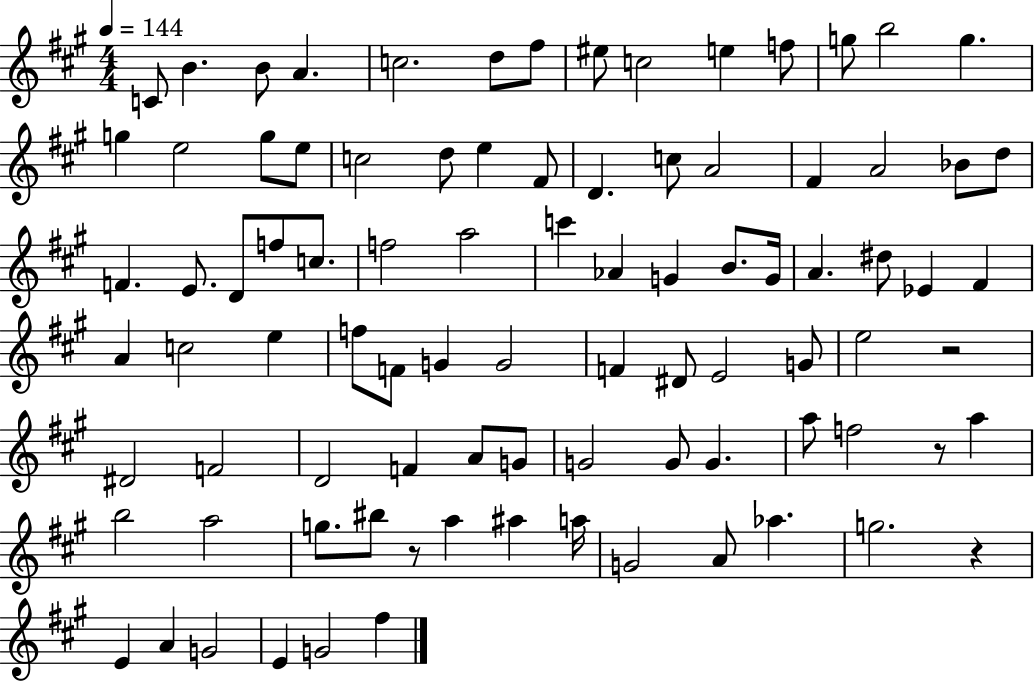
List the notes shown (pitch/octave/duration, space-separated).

C4/e B4/q. B4/e A4/q. C5/h. D5/e F#5/e E#5/e C5/h E5/q F5/e G5/e B5/h G5/q. G5/q E5/h G5/e E5/e C5/h D5/e E5/q F#4/e D4/q. C5/e A4/h F#4/q A4/h Bb4/e D5/e F4/q. E4/e. D4/e F5/e C5/e. F5/h A5/h C6/q Ab4/q G4/q B4/e. G4/s A4/q. D#5/e Eb4/q F#4/q A4/q C5/h E5/q F5/e F4/e G4/q G4/h F4/q D#4/e E4/h G4/e E5/h R/h D#4/h F4/h D4/h F4/q A4/e G4/e G4/h G4/e G4/q. A5/e F5/h R/e A5/q B5/h A5/h G5/e. B#5/e R/e A5/q A#5/q A5/s G4/h A4/e Ab5/q. G5/h. R/q E4/q A4/q G4/h E4/q G4/h F#5/q